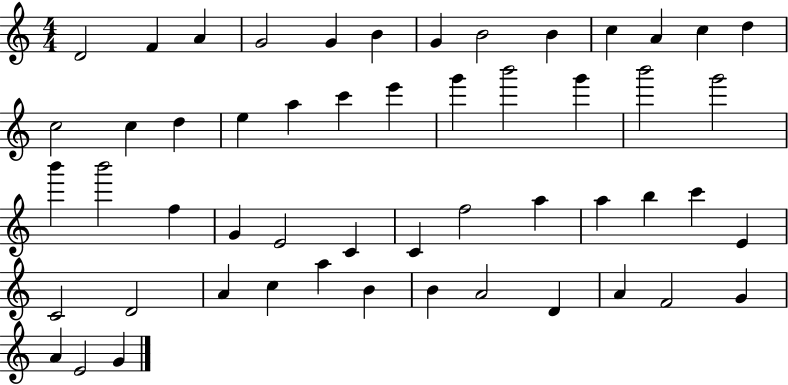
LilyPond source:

{
  \clef treble
  \numericTimeSignature
  \time 4/4
  \key c \major
  d'2 f'4 a'4 | g'2 g'4 b'4 | g'4 b'2 b'4 | c''4 a'4 c''4 d''4 | \break c''2 c''4 d''4 | e''4 a''4 c'''4 e'''4 | g'''4 b'''2 g'''4 | b'''2 g'''2 | \break b'''4 b'''2 f''4 | g'4 e'2 c'4 | c'4 f''2 a''4 | a''4 b''4 c'''4 e'4 | \break c'2 d'2 | a'4 c''4 a''4 b'4 | b'4 a'2 d'4 | a'4 f'2 g'4 | \break a'4 e'2 g'4 | \bar "|."
}